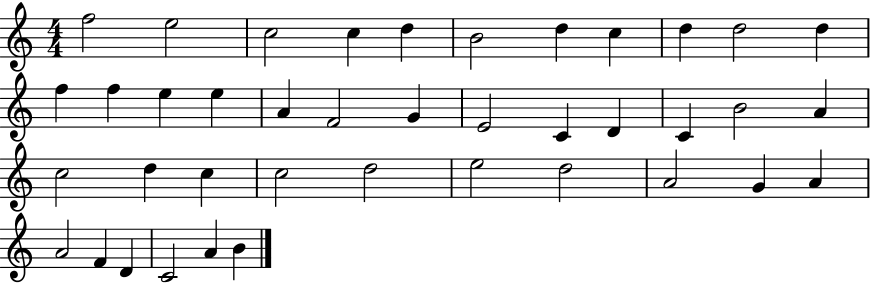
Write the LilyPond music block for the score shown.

{
  \clef treble
  \numericTimeSignature
  \time 4/4
  \key c \major
  f''2 e''2 | c''2 c''4 d''4 | b'2 d''4 c''4 | d''4 d''2 d''4 | \break f''4 f''4 e''4 e''4 | a'4 f'2 g'4 | e'2 c'4 d'4 | c'4 b'2 a'4 | \break c''2 d''4 c''4 | c''2 d''2 | e''2 d''2 | a'2 g'4 a'4 | \break a'2 f'4 d'4 | c'2 a'4 b'4 | \bar "|."
}